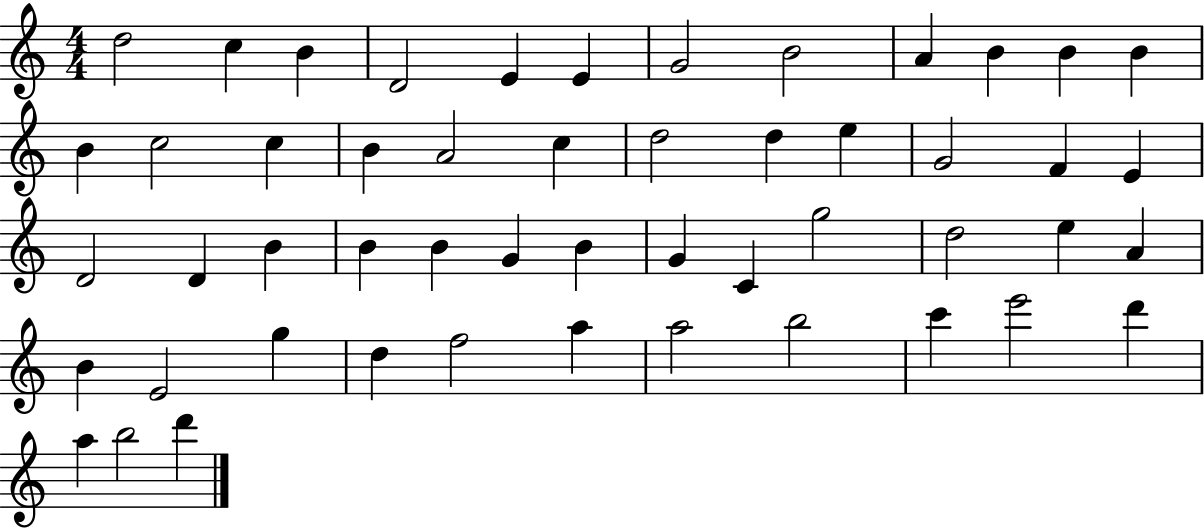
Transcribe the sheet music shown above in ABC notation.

X:1
T:
M:4/4
L:1/8
K:C
d4 c2 B2 | D4 E2 E2 | G4 B4 | A2 B2 B2 B2 |
B2 c4 c2 | B2 A4 c2 | d4 d2 e2 | G4 F2 E2 |
D4 D2 B2 | B2 B2 G2 B2 | G2 C2 g4 | d4 e2 A2 |
B2 E4 g2 | d2 f4 a2 | a4 b4 | c'2 e'4 d'2 |
a2 b4 d'2 |]